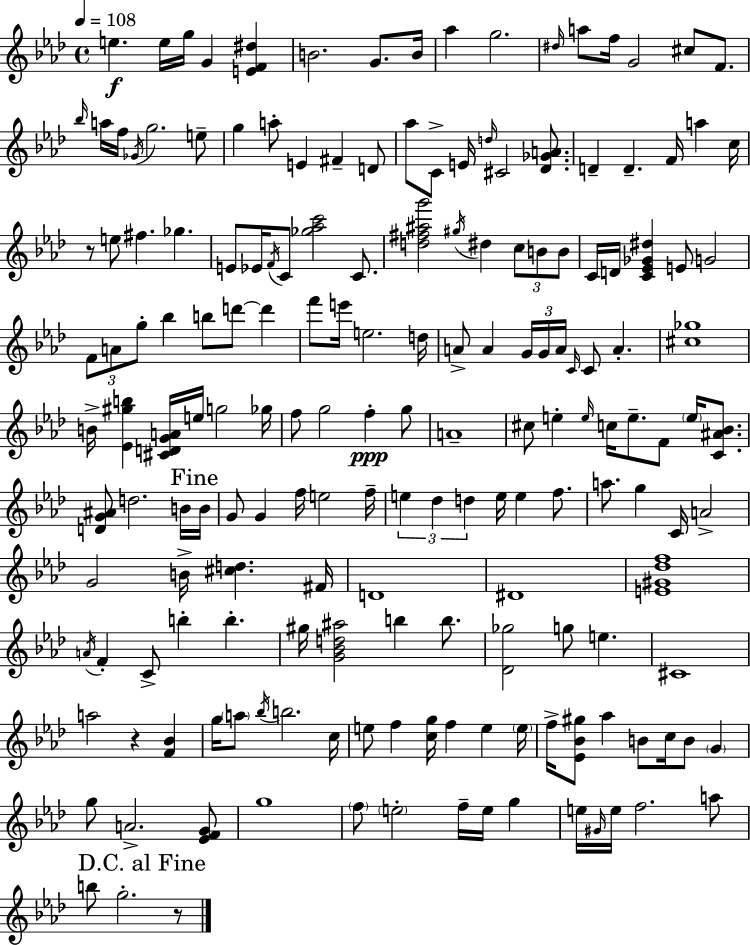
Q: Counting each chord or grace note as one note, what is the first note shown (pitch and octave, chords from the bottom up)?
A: E5